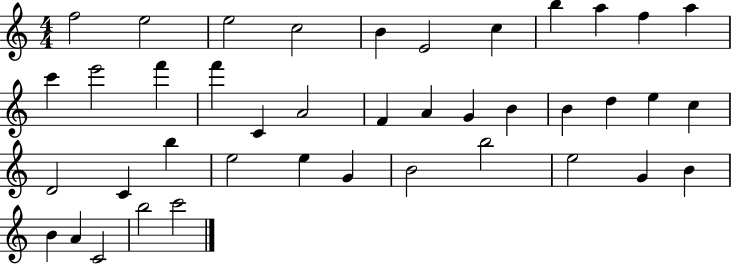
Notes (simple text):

F5/h E5/h E5/h C5/h B4/q E4/h C5/q B5/q A5/q F5/q A5/q C6/q E6/h F6/q F6/q C4/q A4/h F4/q A4/q G4/q B4/q B4/q D5/q E5/q C5/q D4/h C4/q B5/q E5/h E5/q G4/q B4/h B5/h E5/h G4/q B4/q B4/q A4/q C4/h B5/h C6/h